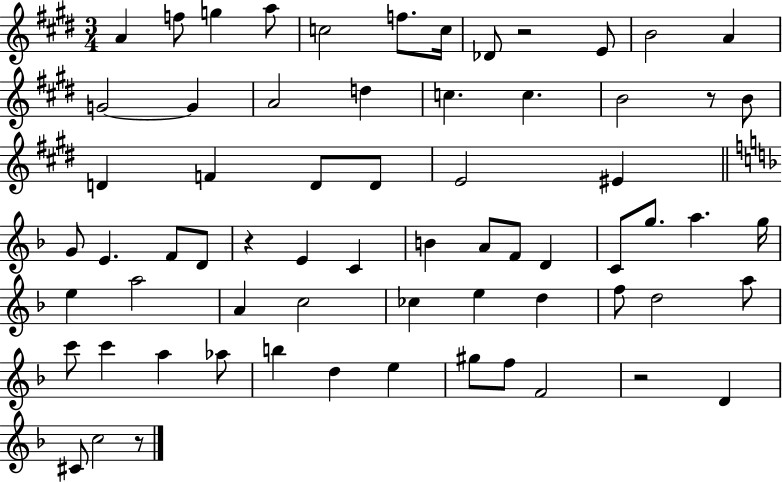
X:1
T:
M:3/4
L:1/8
K:E
A2 =f =g2 a | =c4 =f3/2 =c/2 | _D z4 E | B4 A2 |
=G4- =G2 | A4 =d2 | =c3 =c3 | B4 z B |
=D2 =F2 =D =D | E4 ^E2 ||
K:F
G E3 F D | z2 E2 C2 | =B2 A F D2 | C g3/2 a3 g/2 |
e2 a4 | A2 c4 | _c2 e2 d2 | f d4 a |
c' c'2 a2 _a | =b2 d2 e2 | ^g f F4 | z4 D2 |
^C =c4 z |]